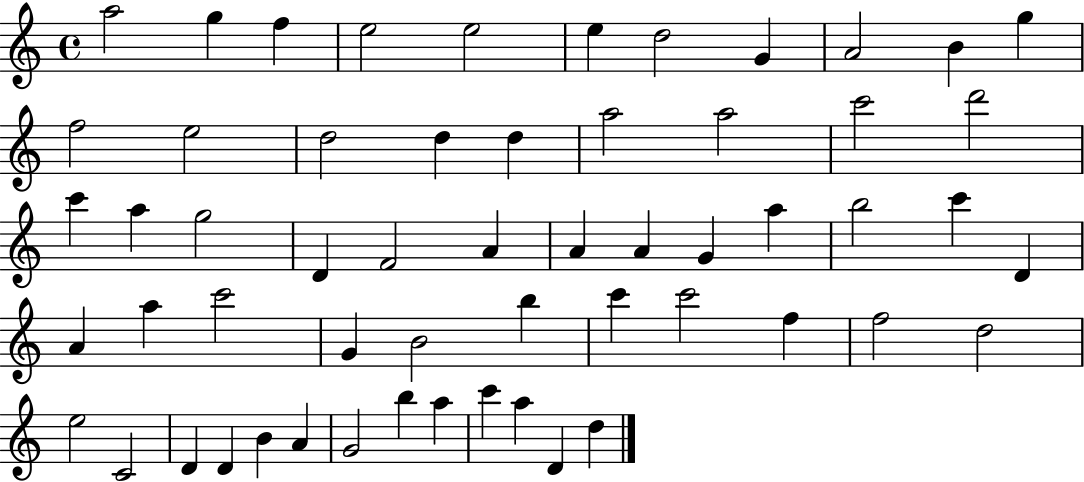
{
  \clef treble
  \time 4/4
  \defaultTimeSignature
  \key c \major
  a''2 g''4 f''4 | e''2 e''2 | e''4 d''2 g'4 | a'2 b'4 g''4 | \break f''2 e''2 | d''2 d''4 d''4 | a''2 a''2 | c'''2 d'''2 | \break c'''4 a''4 g''2 | d'4 f'2 a'4 | a'4 a'4 g'4 a''4 | b''2 c'''4 d'4 | \break a'4 a''4 c'''2 | g'4 b'2 b''4 | c'''4 c'''2 f''4 | f''2 d''2 | \break e''2 c'2 | d'4 d'4 b'4 a'4 | g'2 b''4 a''4 | c'''4 a''4 d'4 d''4 | \break \bar "|."
}